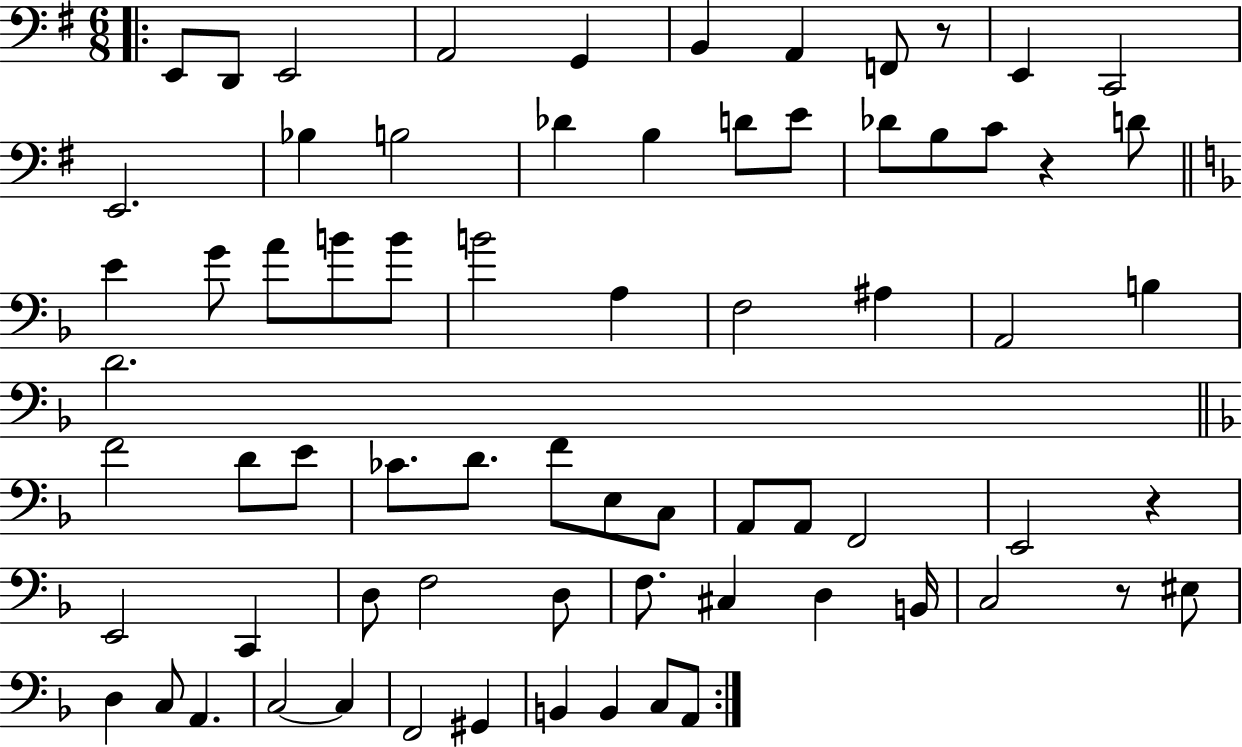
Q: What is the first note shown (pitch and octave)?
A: E2